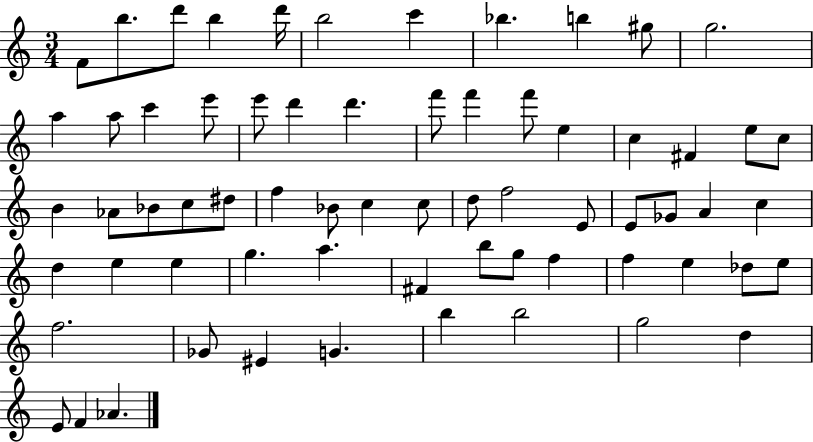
{
  \clef treble
  \numericTimeSignature
  \time 3/4
  \key c \major
  f'8 b''8. d'''8 b''4 d'''16 | b''2 c'''4 | bes''4. b''4 gis''8 | g''2. | \break a''4 a''8 c'''4 e'''8 | e'''8 d'''4 d'''4. | f'''8 f'''4 f'''8 e''4 | c''4 fis'4 e''8 c''8 | \break b'4 aes'8 bes'8 c''8 dis''8 | f''4 bes'8 c''4 c''8 | d''8 f''2 e'8 | e'8 ges'8 a'4 c''4 | \break d''4 e''4 e''4 | g''4. a''4. | fis'4 b''8 g''8 f''4 | f''4 e''4 des''8 e''8 | \break f''2. | ges'8 eis'4 g'4. | b''4 b''2 | g''2 d''4 | \break e'8 f'4 aes'4. | \bar "|."
}